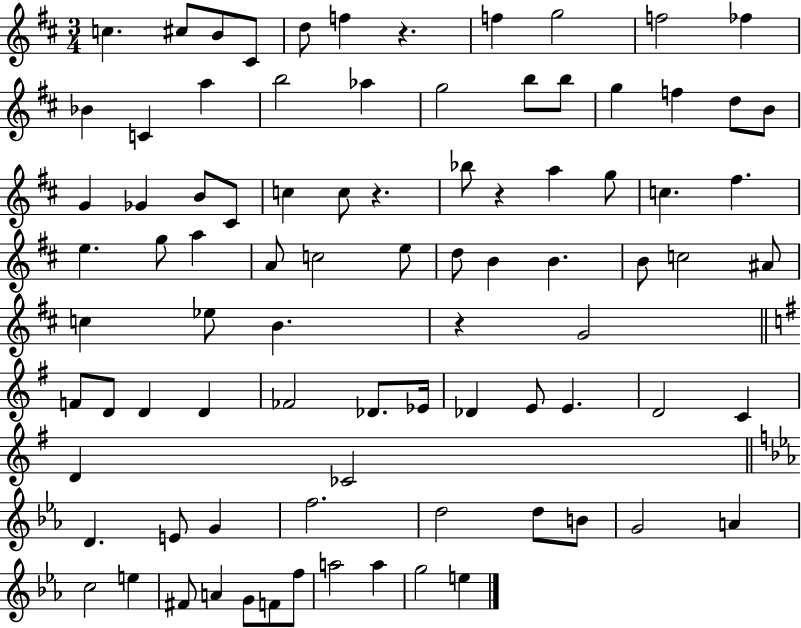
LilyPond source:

{
  \clef treble
  \numericTimeSignature
  \time 3/4
  \key d \major
  c''4. cis''8 b'8 cis'8 | d''8 f''4 r4. | f''4 g''2 | f''2 fes''4 | \break bes'4 c'4 a''4 | b''2 aes''4 | g''2 b''8 b''8 | g''4 f''4 d''8 b'8 | \break g'4 ges'4 b'8 cis'8 | c''4 c''8 r4. | bes''8 r4 a''4 g''8 | c''4. fis''4. | \break e''4. g''8 a''4 | a'8 c''2 e''8 | d''8 b'4 b'4. | b'8 c''2 ais'8 | \break c''4 ees''8 b'4. | r4 g'2 | \bar "||" \break \key g \major f'8 d'8 d'4 d'4 | fes'2 des'8. ees'16 | des'4 e'8 e'4. | d'2 c'4 | \break d'4 ces'2 | \bar "||" \break \key ees \major d'4. e'8 g'4 | f''2. | d''2 d''8 b'8 | g'2 a'4 | \break c''2 e''4 | fis'8 a'4 g'8 f'8 f''8 | a''2 a''4 | g''2 e''4 | \break \bar "|."
}